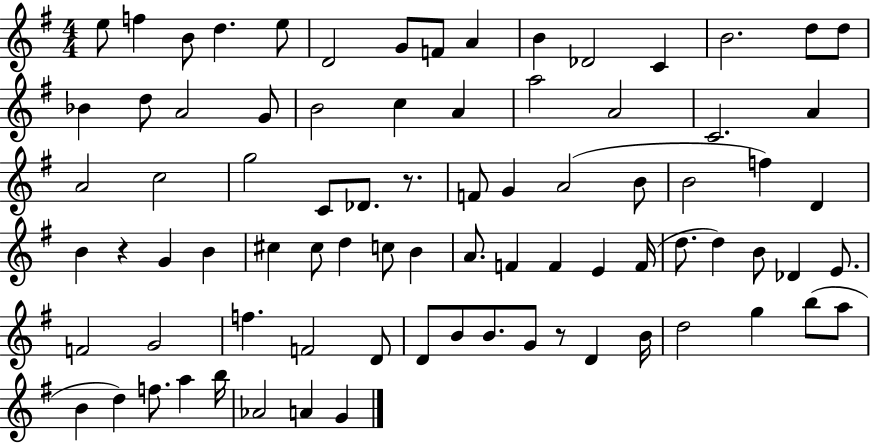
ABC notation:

X:1
T:
M:4/4
L:1/8
K:G
e =f2 B d3 e | D4 G =F A2 | B2 _D4 C2 | B6 d d |
_B2 d A4 G | B4 c2 A2 | a4 A4 | C6 A2 |
A4 c4 | g4 C _D3/2 z3/2 | =F G2 (A4 B | B4 =f2) D2 |
B2 z2 G2 B2 | ^c2 ^c d2 =c B2 | A3/2 =F2 =F2 E2 (=F/2 | d3/2 d2) B _D2 E3/2 |
=F4 G4 | =f3 =F4 D | D B B3/2 G z D2 B/2 | d4 g2 (b a |
B2 d2) =f3/2 a2 b/2 | _A4 =A2 G2 |]